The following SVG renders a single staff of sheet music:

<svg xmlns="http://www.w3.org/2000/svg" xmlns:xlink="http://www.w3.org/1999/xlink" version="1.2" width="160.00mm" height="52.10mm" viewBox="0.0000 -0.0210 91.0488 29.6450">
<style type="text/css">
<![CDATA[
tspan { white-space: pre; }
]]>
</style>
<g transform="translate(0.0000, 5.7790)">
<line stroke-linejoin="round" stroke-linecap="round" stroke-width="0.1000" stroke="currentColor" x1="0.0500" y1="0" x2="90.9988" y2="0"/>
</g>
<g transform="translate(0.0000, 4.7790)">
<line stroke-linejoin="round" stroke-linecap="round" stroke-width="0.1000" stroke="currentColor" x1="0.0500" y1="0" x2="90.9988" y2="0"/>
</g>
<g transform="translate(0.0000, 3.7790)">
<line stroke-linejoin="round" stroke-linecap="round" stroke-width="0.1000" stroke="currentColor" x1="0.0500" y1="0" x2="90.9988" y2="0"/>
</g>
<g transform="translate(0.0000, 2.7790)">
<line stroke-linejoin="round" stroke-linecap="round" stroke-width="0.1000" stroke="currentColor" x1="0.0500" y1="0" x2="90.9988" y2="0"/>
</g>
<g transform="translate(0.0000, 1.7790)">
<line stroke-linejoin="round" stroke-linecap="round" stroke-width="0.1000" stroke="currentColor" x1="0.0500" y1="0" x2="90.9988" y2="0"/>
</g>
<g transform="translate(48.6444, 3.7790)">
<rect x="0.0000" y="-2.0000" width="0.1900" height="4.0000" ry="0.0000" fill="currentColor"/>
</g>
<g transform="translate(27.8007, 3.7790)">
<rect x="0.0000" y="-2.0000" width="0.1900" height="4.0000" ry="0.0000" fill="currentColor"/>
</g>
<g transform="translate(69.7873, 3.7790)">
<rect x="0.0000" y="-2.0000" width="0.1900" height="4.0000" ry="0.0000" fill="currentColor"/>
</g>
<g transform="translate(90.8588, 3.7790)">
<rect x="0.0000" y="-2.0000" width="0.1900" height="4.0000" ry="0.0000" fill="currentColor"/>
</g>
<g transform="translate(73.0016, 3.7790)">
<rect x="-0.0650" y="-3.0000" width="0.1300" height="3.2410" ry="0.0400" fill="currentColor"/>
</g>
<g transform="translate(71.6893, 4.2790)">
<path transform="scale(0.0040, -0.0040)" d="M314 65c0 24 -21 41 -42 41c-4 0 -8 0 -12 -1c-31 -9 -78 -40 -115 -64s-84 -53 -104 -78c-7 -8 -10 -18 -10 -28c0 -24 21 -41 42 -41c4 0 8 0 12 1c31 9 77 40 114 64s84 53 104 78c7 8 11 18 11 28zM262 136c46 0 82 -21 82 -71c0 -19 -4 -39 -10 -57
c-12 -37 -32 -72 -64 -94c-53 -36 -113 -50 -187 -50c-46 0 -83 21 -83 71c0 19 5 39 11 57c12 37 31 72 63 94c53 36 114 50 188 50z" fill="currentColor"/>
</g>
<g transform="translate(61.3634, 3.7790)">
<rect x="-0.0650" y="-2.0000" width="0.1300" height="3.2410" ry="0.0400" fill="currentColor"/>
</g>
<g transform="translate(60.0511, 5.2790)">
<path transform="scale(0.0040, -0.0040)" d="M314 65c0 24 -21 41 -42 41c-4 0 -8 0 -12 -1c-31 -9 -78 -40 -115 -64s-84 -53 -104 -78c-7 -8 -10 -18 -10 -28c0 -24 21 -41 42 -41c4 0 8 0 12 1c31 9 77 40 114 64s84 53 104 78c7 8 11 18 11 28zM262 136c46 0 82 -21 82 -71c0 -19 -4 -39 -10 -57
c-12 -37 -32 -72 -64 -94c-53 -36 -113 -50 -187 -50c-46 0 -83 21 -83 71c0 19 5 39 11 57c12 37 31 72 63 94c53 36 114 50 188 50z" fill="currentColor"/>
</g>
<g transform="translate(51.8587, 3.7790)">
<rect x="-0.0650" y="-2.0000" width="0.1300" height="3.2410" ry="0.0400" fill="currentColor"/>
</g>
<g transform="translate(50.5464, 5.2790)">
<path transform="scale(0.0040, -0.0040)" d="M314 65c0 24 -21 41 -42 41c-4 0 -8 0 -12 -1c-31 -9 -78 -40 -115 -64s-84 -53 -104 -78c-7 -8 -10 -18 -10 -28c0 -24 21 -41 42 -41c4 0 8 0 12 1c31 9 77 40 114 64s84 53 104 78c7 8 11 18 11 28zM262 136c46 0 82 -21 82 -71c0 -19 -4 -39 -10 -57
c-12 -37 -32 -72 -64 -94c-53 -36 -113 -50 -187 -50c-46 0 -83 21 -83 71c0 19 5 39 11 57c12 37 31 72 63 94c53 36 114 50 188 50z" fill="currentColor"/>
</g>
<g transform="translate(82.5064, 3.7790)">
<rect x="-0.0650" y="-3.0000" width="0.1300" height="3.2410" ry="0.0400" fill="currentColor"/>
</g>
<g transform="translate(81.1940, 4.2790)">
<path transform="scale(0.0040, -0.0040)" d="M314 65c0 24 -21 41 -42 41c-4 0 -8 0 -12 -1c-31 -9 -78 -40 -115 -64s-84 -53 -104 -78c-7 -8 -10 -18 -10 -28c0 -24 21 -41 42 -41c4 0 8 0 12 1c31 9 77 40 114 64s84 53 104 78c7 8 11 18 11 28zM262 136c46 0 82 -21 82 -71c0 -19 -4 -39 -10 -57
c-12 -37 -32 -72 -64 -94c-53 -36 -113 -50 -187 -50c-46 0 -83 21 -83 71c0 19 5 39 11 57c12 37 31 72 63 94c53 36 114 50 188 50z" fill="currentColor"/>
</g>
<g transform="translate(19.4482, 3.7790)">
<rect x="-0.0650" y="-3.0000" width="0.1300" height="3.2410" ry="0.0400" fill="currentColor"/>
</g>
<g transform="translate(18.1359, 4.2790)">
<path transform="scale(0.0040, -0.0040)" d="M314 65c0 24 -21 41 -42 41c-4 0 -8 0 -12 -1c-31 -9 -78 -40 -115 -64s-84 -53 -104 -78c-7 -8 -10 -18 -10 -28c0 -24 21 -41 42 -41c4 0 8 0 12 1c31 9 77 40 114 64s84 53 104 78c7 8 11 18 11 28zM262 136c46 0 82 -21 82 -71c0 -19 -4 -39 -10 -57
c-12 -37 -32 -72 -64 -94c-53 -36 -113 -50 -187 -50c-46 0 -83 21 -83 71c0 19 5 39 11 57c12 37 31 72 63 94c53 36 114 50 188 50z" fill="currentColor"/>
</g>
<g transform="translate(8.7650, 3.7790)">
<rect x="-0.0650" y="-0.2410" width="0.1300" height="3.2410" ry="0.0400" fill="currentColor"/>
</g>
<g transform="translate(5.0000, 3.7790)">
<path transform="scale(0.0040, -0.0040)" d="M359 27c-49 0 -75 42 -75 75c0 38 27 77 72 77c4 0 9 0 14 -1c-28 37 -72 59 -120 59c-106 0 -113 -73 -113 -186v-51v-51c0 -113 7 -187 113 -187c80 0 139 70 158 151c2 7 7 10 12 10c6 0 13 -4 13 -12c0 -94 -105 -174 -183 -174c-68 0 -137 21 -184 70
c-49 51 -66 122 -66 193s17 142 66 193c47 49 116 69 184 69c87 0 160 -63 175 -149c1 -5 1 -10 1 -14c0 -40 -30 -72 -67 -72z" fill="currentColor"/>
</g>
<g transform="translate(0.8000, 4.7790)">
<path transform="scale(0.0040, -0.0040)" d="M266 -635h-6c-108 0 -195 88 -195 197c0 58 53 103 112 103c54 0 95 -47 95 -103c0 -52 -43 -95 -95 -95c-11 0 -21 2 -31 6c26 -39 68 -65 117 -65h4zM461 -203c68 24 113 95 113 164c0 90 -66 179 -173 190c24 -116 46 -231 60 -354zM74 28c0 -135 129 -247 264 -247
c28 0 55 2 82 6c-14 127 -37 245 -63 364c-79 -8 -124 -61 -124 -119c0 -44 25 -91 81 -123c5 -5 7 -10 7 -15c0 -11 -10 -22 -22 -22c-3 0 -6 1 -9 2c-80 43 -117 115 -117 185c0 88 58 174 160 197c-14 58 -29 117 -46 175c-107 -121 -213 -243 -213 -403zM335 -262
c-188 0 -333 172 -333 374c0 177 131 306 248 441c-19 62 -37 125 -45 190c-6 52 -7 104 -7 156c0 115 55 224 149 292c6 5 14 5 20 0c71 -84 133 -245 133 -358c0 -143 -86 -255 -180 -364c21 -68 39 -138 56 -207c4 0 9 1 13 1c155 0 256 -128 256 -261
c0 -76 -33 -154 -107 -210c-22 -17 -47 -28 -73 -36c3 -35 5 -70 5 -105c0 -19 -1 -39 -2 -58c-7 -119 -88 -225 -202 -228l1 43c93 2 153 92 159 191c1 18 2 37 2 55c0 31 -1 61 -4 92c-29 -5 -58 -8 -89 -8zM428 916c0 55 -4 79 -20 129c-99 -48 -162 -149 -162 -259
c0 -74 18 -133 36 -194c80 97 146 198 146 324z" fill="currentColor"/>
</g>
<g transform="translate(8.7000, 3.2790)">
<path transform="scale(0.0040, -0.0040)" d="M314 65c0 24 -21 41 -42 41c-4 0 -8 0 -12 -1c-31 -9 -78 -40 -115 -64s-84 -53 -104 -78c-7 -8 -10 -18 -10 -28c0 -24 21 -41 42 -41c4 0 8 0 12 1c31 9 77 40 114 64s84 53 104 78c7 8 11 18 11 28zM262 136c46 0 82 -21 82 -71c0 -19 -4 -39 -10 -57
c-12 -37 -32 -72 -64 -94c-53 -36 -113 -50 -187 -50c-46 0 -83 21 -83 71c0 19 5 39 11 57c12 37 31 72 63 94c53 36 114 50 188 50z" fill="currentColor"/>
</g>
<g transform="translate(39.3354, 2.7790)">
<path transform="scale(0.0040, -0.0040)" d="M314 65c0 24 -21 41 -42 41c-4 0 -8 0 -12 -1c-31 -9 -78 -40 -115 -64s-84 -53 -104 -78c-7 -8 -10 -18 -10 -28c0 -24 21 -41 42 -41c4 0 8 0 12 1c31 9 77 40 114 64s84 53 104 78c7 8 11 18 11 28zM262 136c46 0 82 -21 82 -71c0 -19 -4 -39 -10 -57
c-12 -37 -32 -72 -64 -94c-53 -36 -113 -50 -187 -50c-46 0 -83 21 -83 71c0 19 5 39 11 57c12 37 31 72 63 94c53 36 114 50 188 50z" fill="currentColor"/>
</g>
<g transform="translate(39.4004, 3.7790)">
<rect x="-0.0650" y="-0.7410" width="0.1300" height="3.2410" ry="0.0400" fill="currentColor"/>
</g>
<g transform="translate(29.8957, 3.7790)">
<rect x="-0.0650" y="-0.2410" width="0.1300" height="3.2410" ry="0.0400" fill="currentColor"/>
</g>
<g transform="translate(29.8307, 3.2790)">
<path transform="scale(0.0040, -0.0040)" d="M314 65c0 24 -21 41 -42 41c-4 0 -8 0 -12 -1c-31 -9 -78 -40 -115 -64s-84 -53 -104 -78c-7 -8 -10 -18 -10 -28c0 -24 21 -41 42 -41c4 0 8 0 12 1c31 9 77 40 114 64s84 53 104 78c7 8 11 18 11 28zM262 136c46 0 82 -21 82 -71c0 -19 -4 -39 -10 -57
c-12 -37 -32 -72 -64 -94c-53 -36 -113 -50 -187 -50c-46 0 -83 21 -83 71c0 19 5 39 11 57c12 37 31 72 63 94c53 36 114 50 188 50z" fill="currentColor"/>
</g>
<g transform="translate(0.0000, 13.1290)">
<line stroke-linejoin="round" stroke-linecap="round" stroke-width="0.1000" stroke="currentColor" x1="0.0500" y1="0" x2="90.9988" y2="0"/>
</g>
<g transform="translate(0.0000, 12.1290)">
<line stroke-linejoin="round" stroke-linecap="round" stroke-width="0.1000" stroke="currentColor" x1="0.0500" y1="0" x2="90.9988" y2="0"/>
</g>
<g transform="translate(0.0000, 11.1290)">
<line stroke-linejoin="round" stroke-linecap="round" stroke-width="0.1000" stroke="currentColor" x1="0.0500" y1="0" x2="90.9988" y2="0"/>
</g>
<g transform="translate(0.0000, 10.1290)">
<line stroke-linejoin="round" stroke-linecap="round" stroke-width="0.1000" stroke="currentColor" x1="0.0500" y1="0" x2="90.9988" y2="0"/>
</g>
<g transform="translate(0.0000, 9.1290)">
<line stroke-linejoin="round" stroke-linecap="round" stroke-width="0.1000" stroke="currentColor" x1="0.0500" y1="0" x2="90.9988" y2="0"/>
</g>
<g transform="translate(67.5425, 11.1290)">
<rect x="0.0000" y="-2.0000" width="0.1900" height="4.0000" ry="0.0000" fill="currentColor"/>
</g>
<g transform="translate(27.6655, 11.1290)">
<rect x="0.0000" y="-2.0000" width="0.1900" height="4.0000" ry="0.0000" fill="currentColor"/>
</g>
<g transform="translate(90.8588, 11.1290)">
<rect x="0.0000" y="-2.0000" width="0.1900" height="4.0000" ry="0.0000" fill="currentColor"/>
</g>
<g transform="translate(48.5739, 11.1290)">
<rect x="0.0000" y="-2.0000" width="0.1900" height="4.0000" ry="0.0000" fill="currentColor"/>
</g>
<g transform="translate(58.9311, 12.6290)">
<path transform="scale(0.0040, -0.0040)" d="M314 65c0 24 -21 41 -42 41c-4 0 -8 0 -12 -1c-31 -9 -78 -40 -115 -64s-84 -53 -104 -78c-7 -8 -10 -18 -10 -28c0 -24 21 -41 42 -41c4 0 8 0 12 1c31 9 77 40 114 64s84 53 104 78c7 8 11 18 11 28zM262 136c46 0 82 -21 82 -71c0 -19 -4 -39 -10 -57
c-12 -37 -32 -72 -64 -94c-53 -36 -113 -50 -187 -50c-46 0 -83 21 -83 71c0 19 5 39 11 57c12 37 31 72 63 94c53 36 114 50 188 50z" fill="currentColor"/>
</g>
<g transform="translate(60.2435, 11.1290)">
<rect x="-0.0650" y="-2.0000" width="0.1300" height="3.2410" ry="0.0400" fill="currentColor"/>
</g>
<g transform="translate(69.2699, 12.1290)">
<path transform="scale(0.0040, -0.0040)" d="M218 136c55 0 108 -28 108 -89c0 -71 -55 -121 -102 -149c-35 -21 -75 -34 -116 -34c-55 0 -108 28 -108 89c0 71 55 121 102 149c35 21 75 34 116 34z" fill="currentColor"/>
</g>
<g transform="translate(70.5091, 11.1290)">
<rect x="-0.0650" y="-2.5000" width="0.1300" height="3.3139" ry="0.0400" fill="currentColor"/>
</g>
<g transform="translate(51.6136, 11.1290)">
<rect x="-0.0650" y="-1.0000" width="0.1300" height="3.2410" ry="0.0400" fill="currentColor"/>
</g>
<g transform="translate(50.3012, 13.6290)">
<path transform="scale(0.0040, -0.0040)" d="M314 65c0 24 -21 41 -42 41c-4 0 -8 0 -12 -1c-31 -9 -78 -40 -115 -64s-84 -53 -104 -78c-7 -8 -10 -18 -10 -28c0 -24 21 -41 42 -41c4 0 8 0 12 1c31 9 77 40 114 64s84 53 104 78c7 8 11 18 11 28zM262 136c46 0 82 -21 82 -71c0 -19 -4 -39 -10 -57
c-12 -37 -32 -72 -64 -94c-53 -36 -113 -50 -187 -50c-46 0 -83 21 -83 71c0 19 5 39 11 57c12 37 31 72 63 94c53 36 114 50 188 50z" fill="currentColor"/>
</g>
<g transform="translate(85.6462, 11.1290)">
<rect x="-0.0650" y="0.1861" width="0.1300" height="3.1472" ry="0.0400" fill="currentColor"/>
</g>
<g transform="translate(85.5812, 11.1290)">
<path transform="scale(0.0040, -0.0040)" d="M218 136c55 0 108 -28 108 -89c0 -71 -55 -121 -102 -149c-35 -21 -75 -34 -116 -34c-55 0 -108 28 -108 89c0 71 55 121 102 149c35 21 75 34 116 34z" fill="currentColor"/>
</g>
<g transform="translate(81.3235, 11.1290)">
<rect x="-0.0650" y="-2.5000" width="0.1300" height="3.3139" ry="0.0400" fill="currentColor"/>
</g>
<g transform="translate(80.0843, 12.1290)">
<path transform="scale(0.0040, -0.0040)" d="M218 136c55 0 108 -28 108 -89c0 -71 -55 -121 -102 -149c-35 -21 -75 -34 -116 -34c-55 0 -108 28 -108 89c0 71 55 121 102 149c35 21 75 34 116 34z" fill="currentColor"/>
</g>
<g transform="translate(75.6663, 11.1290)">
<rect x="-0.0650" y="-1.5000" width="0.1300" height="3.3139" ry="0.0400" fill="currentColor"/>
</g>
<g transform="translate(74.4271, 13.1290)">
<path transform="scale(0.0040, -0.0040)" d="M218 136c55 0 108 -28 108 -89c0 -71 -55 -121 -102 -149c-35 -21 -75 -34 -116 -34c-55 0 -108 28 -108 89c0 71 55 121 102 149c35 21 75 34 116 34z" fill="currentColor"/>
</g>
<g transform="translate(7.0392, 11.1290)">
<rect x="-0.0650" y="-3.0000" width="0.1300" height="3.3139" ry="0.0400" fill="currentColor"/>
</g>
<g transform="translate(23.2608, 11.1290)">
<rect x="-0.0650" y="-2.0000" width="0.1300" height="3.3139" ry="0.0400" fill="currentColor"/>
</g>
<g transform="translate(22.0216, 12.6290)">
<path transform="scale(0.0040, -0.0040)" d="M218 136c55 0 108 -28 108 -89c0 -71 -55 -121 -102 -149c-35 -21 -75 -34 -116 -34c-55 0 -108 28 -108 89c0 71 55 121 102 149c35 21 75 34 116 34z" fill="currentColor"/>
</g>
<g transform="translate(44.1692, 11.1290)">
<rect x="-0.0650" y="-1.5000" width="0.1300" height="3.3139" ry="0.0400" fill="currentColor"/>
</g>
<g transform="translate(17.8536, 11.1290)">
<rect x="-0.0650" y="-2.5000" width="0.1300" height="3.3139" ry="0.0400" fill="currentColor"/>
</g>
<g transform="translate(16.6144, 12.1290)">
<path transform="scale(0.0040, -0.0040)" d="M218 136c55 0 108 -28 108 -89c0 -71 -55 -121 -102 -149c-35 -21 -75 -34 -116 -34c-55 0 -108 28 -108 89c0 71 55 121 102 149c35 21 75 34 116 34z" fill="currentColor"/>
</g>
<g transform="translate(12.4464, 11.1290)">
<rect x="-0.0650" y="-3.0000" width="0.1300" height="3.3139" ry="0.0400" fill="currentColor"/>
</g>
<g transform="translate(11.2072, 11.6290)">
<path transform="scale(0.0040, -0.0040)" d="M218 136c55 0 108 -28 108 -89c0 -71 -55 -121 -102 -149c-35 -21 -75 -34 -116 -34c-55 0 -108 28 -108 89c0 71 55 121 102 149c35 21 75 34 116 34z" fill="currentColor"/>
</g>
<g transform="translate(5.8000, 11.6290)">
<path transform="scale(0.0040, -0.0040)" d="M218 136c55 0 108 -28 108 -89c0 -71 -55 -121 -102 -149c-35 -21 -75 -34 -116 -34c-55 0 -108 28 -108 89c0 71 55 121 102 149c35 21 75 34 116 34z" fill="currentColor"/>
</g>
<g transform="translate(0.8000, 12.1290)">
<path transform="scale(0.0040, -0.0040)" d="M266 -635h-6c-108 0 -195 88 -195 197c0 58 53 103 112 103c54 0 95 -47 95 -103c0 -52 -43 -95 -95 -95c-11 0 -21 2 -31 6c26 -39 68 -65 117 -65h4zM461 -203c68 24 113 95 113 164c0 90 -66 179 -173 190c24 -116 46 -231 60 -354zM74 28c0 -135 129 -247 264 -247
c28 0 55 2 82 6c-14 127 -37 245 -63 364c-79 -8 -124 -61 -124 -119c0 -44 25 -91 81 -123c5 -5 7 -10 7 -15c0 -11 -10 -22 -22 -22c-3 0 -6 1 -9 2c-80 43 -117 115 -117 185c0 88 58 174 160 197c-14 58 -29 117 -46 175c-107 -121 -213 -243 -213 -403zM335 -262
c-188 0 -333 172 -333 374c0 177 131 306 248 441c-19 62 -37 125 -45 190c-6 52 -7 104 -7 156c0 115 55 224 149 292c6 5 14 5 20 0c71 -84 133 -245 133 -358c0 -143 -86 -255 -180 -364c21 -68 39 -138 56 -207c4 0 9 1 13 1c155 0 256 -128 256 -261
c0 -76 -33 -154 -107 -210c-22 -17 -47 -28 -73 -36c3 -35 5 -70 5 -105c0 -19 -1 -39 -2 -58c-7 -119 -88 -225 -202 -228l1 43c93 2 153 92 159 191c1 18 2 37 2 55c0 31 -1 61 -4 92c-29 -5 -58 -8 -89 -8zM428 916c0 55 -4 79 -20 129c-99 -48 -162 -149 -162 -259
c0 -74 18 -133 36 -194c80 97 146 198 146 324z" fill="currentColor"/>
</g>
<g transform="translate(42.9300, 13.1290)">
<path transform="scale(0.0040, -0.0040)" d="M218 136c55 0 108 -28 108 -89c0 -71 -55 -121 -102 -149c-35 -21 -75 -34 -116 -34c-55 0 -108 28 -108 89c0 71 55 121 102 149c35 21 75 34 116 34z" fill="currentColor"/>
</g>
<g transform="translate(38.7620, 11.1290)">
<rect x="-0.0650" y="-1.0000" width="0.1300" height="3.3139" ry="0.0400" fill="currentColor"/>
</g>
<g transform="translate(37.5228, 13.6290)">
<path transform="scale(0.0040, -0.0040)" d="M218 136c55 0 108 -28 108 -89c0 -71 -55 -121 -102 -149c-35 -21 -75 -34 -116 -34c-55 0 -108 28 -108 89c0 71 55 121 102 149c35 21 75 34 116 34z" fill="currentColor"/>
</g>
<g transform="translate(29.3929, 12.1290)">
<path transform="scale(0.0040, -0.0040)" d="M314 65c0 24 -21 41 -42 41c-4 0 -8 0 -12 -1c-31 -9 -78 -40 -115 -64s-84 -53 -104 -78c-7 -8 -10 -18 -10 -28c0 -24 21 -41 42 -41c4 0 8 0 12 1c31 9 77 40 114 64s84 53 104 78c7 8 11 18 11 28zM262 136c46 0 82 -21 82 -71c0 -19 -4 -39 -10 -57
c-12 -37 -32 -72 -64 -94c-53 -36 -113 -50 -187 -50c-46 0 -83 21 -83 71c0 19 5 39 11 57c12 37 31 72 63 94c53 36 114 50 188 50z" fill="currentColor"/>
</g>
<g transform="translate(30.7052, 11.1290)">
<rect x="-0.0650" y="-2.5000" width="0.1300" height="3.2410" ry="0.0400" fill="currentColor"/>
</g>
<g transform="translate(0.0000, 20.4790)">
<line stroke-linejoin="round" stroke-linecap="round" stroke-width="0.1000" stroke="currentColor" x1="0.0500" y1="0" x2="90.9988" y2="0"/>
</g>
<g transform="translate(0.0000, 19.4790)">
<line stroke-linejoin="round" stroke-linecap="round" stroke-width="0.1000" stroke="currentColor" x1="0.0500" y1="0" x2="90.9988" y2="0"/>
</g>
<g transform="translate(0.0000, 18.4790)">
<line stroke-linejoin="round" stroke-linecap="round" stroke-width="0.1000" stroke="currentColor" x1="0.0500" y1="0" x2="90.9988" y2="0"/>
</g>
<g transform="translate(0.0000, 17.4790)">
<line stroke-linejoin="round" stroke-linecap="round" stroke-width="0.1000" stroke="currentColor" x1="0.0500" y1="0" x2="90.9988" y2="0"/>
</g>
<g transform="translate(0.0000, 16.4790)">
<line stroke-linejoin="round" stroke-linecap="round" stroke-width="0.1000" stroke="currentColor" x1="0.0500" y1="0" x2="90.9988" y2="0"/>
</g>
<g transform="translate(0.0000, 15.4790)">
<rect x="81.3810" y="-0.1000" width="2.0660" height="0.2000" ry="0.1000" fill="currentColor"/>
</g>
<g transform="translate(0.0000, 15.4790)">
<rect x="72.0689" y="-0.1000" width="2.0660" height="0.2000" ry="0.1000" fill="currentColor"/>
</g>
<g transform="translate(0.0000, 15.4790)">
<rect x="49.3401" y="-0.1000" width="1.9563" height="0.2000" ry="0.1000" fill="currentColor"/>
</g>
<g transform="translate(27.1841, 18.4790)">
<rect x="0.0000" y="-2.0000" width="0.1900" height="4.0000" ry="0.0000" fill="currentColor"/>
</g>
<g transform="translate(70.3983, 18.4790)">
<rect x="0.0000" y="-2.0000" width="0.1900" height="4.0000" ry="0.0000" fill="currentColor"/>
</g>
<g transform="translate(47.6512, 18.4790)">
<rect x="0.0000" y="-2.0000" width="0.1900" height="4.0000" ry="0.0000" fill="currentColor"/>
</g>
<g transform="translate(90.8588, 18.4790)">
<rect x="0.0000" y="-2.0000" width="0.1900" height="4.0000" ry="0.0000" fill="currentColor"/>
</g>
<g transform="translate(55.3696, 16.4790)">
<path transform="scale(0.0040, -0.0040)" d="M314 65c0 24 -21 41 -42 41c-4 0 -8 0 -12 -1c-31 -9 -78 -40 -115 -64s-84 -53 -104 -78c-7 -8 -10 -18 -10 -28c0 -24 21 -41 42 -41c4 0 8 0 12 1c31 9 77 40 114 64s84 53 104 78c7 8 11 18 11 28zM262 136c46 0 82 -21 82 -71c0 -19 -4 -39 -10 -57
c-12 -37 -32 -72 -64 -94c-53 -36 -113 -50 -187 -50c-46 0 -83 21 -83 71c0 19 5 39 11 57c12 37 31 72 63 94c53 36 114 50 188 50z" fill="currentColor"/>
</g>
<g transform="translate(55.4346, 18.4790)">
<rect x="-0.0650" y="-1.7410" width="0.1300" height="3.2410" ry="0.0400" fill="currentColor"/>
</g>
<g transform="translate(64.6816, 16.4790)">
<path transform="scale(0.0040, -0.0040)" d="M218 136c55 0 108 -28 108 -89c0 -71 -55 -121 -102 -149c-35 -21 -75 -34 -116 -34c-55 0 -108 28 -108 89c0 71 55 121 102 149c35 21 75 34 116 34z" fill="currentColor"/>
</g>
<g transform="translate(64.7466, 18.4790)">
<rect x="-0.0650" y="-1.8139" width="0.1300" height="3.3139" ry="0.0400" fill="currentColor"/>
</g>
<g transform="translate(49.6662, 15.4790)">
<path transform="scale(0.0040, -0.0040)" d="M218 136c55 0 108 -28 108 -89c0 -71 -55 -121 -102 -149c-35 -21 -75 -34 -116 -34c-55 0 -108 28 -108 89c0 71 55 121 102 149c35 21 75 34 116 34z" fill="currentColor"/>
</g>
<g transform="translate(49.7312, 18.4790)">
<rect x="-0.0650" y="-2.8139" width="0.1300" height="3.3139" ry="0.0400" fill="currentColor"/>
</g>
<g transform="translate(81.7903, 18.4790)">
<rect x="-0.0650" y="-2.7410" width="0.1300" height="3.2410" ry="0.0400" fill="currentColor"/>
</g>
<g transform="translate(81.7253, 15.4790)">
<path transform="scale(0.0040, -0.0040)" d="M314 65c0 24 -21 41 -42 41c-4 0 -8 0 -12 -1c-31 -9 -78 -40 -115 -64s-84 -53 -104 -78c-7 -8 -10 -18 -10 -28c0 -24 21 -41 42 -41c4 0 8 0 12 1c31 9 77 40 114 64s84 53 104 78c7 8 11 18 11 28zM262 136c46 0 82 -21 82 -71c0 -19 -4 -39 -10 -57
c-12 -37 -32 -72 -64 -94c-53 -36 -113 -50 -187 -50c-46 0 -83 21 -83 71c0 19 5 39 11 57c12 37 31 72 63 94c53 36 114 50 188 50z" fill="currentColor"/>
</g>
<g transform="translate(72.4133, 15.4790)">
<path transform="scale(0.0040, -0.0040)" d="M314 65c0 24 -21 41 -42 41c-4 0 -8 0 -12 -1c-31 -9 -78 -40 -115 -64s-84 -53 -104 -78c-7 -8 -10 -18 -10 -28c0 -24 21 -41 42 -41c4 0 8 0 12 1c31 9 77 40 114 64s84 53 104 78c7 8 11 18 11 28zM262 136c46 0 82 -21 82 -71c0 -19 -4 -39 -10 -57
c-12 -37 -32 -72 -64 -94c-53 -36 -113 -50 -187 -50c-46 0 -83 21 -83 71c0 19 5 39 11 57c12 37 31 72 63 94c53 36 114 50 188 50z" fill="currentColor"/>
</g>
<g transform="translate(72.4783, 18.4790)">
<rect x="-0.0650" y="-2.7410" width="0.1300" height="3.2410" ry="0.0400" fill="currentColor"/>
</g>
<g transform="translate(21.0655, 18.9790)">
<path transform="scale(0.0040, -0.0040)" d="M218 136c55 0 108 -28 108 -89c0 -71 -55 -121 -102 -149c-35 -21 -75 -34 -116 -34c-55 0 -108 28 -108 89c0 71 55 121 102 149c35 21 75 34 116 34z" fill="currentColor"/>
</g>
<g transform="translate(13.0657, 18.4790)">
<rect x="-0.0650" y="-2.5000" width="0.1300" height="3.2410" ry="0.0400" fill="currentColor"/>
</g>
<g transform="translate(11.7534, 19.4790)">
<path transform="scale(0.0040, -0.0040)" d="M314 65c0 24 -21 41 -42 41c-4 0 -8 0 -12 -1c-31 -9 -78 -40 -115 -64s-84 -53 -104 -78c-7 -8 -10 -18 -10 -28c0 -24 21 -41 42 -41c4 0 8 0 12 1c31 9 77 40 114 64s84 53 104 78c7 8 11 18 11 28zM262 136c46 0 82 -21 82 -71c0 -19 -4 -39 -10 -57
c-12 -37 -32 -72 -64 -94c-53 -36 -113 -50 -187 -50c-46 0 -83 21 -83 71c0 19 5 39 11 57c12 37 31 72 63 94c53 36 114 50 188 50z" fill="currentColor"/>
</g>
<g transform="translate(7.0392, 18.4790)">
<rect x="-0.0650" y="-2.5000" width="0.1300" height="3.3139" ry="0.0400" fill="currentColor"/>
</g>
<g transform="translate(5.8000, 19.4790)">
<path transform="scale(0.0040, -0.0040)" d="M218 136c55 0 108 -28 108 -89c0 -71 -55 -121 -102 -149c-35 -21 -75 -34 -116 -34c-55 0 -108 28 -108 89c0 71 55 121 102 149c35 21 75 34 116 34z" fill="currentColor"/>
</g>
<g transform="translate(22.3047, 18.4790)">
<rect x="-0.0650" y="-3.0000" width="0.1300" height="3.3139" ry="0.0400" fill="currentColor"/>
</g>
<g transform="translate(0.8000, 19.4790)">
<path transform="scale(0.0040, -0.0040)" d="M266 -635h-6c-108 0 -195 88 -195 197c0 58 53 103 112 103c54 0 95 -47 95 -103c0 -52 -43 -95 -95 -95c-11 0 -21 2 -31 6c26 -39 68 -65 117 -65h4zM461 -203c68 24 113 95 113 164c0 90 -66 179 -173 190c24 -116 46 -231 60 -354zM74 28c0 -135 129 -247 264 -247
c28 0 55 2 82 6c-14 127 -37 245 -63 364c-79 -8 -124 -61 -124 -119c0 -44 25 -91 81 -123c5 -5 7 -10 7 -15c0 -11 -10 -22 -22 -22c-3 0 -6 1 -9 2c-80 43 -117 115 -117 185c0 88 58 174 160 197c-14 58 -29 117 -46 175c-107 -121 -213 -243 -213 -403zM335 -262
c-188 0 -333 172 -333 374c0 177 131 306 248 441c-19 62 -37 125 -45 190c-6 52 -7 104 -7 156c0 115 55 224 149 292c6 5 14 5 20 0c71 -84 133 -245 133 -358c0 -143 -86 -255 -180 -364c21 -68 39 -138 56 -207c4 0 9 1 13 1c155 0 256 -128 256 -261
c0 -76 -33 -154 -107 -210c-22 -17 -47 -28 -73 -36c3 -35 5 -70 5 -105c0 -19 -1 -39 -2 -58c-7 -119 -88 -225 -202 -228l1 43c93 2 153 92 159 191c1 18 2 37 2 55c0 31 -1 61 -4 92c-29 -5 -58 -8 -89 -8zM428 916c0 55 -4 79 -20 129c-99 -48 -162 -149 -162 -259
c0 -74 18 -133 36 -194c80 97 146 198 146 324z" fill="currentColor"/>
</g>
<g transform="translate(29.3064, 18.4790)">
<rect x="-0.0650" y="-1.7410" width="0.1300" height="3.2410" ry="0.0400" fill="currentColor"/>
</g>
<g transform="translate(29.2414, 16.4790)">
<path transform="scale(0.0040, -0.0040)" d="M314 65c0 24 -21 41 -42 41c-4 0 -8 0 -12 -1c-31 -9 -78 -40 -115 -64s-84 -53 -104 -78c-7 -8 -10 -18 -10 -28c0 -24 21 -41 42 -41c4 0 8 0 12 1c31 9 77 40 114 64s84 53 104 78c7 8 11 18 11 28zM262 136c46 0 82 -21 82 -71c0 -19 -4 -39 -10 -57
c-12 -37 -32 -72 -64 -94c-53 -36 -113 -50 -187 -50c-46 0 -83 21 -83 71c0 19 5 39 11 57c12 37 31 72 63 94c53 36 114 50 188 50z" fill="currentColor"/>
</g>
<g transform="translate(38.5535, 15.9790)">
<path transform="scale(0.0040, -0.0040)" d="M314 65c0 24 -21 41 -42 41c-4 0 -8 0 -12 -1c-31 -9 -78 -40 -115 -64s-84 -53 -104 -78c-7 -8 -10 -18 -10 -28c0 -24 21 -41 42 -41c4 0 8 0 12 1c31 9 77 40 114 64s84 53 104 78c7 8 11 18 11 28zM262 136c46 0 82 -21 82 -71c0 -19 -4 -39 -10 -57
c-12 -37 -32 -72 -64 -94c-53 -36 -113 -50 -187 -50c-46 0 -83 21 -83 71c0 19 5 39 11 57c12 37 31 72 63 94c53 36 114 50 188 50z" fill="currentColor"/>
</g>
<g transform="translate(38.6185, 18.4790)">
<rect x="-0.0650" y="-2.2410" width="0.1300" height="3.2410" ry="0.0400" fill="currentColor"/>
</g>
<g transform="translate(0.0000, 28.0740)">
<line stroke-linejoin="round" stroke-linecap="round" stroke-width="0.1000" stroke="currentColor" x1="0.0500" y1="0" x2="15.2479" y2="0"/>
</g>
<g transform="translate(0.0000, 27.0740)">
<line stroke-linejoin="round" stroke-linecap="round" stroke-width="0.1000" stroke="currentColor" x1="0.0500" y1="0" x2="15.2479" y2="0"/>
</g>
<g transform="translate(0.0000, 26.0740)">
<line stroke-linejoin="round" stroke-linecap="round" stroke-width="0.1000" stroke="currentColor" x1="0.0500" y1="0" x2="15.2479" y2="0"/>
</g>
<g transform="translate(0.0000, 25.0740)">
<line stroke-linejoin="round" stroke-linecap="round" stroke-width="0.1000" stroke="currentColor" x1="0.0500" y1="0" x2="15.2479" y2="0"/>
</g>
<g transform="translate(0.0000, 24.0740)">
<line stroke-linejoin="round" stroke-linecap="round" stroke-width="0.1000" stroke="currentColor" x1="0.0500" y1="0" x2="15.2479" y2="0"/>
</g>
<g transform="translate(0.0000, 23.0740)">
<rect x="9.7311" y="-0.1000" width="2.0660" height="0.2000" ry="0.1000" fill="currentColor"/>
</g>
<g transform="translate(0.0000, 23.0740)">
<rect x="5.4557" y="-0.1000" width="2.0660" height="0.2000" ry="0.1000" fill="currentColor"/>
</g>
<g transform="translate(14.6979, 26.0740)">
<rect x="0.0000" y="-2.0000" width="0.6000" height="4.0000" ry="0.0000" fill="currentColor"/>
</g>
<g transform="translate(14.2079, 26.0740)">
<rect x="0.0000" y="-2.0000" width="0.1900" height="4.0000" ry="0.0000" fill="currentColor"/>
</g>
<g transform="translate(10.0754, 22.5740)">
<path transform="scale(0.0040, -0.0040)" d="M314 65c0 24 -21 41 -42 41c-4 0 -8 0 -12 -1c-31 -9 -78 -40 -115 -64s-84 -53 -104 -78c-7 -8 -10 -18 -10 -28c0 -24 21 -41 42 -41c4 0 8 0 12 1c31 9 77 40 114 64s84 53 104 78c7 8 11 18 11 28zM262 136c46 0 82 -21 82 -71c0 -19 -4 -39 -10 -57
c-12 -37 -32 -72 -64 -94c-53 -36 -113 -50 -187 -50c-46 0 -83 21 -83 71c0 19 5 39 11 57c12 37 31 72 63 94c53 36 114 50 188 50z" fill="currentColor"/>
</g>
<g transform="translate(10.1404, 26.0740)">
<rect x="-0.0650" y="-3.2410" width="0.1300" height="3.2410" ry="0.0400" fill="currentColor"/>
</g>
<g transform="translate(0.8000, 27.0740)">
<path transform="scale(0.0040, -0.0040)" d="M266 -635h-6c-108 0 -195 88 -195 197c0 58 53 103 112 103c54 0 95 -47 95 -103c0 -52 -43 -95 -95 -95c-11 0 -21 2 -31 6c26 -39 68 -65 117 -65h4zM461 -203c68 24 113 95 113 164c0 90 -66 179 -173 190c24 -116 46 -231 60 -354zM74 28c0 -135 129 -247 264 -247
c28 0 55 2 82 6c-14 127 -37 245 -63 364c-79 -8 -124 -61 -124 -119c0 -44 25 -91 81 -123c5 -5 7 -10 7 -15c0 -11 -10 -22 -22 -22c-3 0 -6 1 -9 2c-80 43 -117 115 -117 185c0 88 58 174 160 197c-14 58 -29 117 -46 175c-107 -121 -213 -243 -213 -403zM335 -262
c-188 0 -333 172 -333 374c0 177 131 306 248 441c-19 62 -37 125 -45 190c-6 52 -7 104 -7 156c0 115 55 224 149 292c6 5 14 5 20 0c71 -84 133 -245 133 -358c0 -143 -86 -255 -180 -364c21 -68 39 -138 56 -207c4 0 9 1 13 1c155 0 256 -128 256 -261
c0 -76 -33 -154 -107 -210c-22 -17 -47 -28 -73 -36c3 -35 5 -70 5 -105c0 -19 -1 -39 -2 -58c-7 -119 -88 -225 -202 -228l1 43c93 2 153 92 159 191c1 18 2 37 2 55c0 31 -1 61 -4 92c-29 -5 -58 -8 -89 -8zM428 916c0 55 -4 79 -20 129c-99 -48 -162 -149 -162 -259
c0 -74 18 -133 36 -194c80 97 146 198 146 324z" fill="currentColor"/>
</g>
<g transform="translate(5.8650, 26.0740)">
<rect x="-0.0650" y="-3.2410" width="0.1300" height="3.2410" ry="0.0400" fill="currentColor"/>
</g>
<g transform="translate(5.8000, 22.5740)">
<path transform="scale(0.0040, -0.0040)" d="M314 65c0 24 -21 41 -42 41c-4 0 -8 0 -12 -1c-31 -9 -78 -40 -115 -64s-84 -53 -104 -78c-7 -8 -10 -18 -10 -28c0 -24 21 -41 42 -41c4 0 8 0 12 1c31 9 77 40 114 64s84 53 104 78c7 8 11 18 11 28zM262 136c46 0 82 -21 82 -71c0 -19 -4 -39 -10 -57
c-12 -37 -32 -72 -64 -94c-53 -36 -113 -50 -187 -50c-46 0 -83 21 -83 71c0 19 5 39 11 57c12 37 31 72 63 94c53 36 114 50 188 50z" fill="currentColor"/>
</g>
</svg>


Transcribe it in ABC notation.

X:1
T:
M:C
L:1/8
K:C
c4 A4 | c4 d4 | F4 F4 | A4 A4 |
A2 A2 G2 F2 | G4 D2 E2 | D4 F4 | G2 E2 G2 B2 |
G2 G4 A2 | f4 g4 | a2 f4 f2 | a4 a4 |
b4 b4 |]